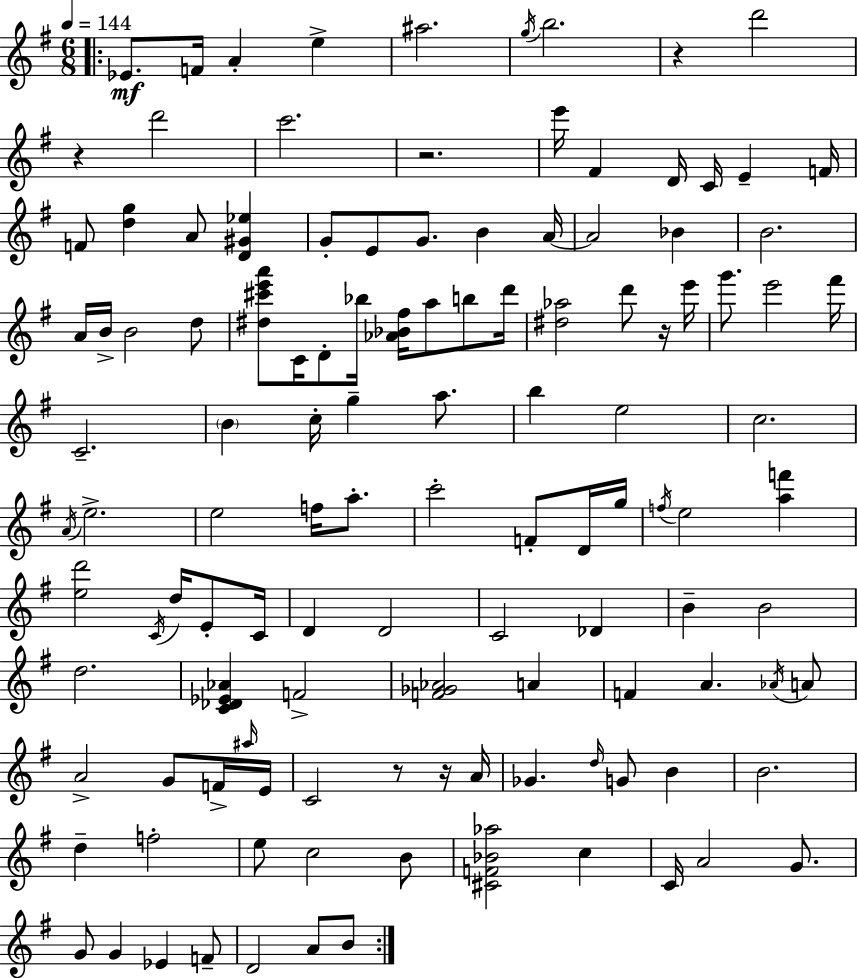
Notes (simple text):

Eb4/e. F4/s A4/q E5/q A#5/h. {G5/s} B5/h. R/q D6/h R/q D6/h C6/h. R/h. E6/s F#4/q D4/s C4/s E4/q F4/s F4/e [D5,G5]/q A4/e [D4,G#4,Eb5]/q G4/e E4/e G4/e. B4/q A4/s A4/h Bb4/q B4/h. A4/s B4/s B4/h D5/e [D#5,C#6,E6,A6]/e C4/s D4/e Bb5/s [Ab4,Bb4,F#5]/s A5/e B5/e D6/s [D#5,Ab5]/h D6/e R/s E6/s G6/e. E6/h F#6/s C4/h. B4/q C5/s G5/q A5/e. B5/q E5/h C5/h. {A4/s} E5/h. E5/h F5/s A5/e. C6/h F4/e D4/s G5/s {F5/s} E5/h [A5,F6]/q [E5,D6]/h {C4/s} D5/s E4/e C4/s D4/q D4/h C4/h Db4/q B4/q B4/h D5/h. [C4,Db4,Eb4,Ab4]/q F4/h [F4,Gb4,Ab4]/h A4/q F4/q A4/q. {Ab4/s} A4/e A4/h G4/e F4/s {A#5/s} E4/s C4/h R/e R/s A4/s Gb4/q. {D5/s} G4/e B4/q B4/h. D5/q F5/h E5/e C5/h B4/e [C#4,F4,Bb4,Ab5]/h C5/q C4/s A4/h G4/e. G4/e G4/q Eb4/q F4/e D4/h A4/e B4/e